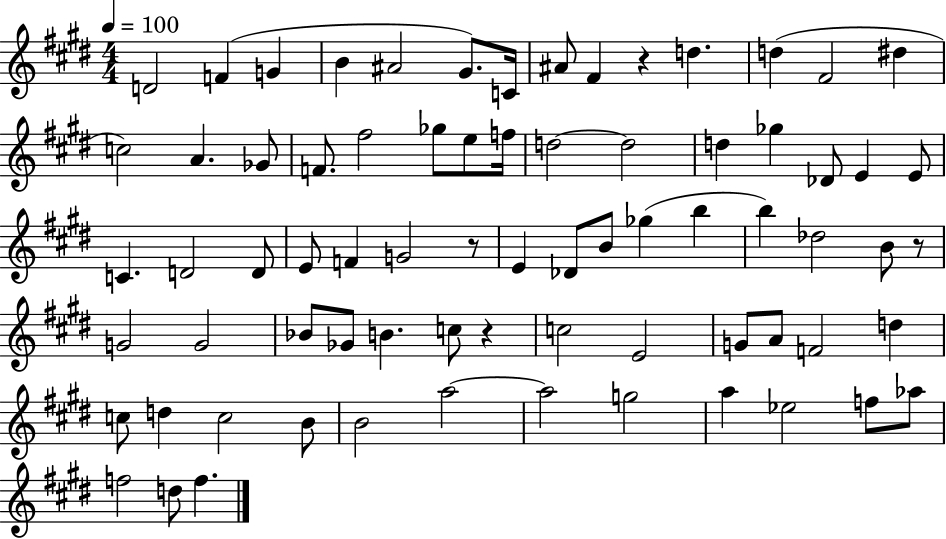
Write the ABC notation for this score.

X:1
T:
M:4/4
L:1/8
Q:1/4=100
K:E
=D4 (=F2 =G2 | B2 ^A4 G3/2) =C/2 | ^A F2 z2 =d3 | (=d2 F4 ^d2 |
=c4) A3 _G | =F3/2 ^f4 _g e =f/2 | =d4- =d4 | =d2 _g2 _D E2 E |
=C3 =D4 =D | E =F2 =G4 z | E2 _D B (_g2 b2 | b2) _d4 B z |
=G4 =G4 | _B _G =B3 =c z2 | =c4 E4 | =G A =F4 =d2 |
=c =d2 =c4 B | B4 a4- | a4 =g4 | a2 _e4 =f _a |
=f4 =d =f3 |]